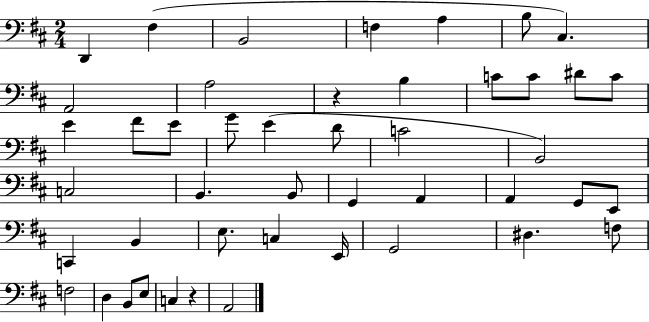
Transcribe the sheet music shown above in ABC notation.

X:1
T:
M:2/4
L:1/8
K:D clef=bass
D,,2 (F,2 | B,,4 | =F,2 A,2 | B, C,3) |
A,,4 | A,4 | z2 B,2 | =C =C ^D =C |
E2 F E | G (E2 D | =C4 | B,,4) |
=C,4 | B,,3 B,, | G,,2 A,,2 | A,,2 G,, E,, |
=C,,2 B,,2 | E,3/2 =C,2 E,,/2 | G,,4 | ^D,3 =F, |
=F,4 | D,2 B,, E, | =C,2 z2 | A,,4 |]